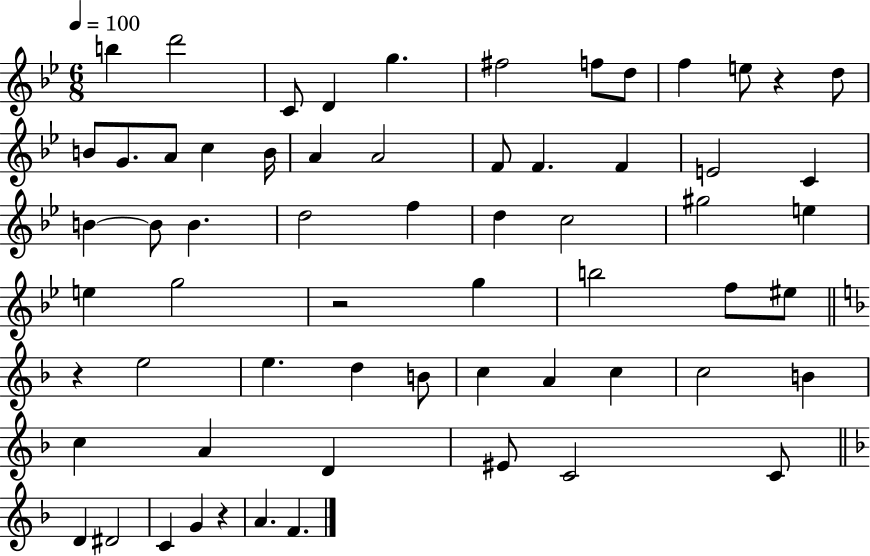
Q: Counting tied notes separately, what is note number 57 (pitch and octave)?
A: G4